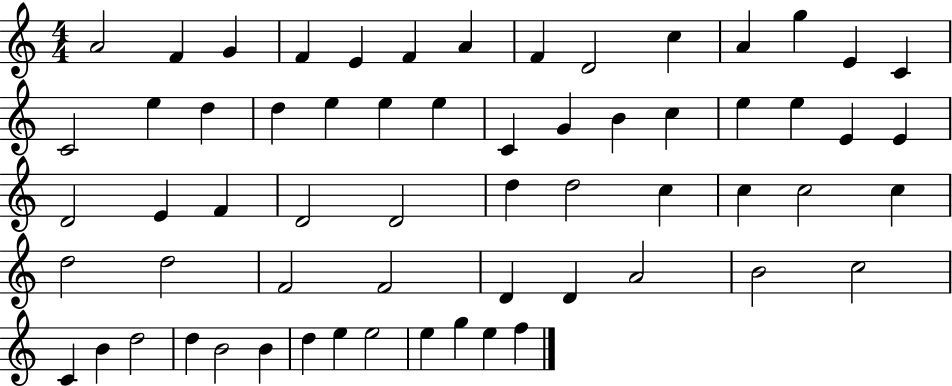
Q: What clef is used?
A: treble